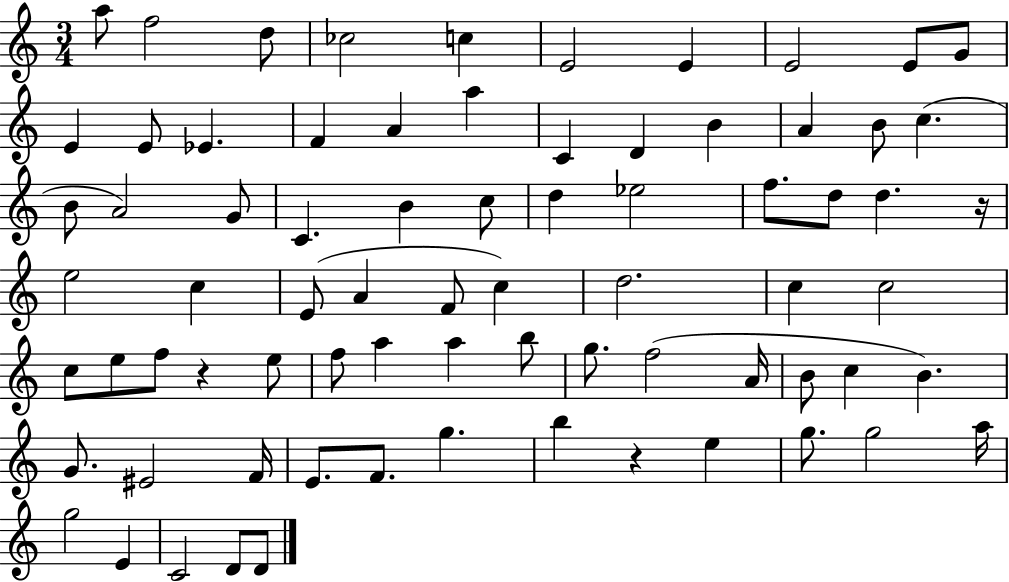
A5/e F5/h D5/e Cb5/h C5/q E4/h E4/q E4/h E4/e G4/e E4/q E4/e Eb4/q. F4/q A4/q A5/q C4/q D4/q B4/q A4/q B4/e C5/q. B4/e A4/h G4/e C4/q. B4/q C5/e D5/q Eb5/h F5/e. D5/e D5/q. R/s E5/h C5/q E4/e A4/q F4/e C5/q D5/h. C5/q C5/h C5/e E5/e F5/e R/q E5/e F5/e A5/q A5/q B5/e G5/e. F5/h A4/s B4/e C5/q B4/q. G4/e. E#4/h F4/s E4/e. F4/e. G5/q. B5/q R/q E5/q G5/e. G5/h A5/s G5/h E4/q C4/h D4/e D4/e